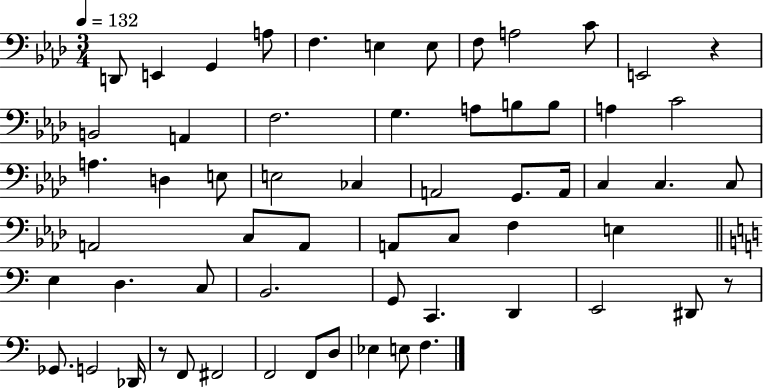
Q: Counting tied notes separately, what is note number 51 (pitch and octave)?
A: F2